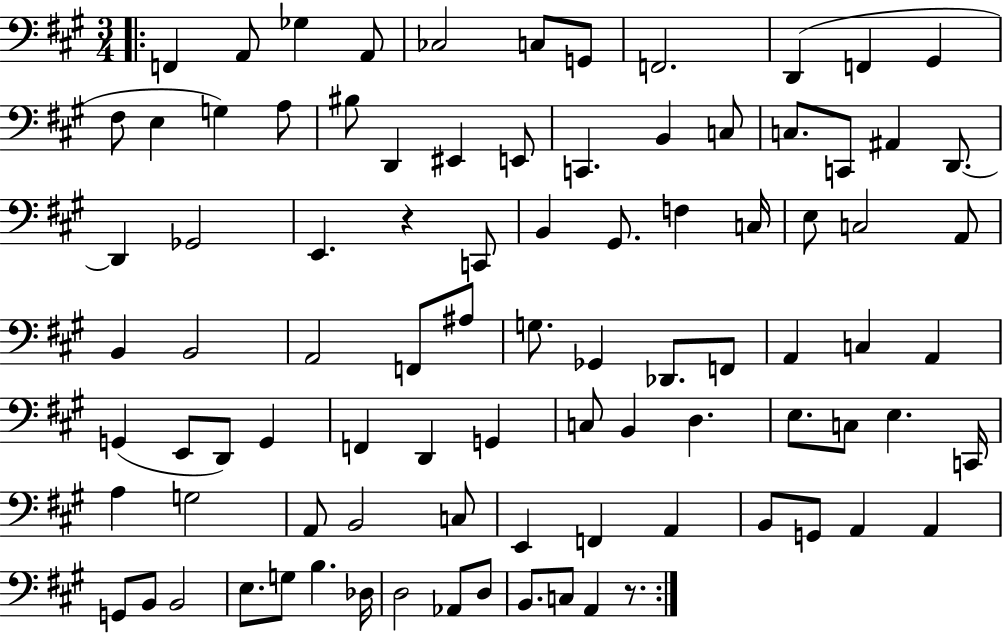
F2/q A2/e Gb3/q A2/e Cb3/h C3/e G2/e F2/h. D2/q F2/q G#2/q F#3/e E3/q G3/q A3/e B#3/e D2/q E#2/q E2/e C2/q. B2/q C3/e C3/e. C2/e A#2/q D2/e. D2/q Gb2/h E2/q. R/q C2/e B2/q G#2/e. F3/q C3/s E3/e C3/h A2/e B2/q B2/h A2/h F2/e A#3/e G3/e. Gb2/q Db2/e. F2/e A2/q C3/q A2/q G2/q E2/e D2/e G2/q F2/q D2/q G2/q C3/e B2/q D3/q. E3/e. C3/e E3/q. C2/s A3/q G3/h A2/e B2/h C3/e E2/q F2/q A2/q B2/e G2/e A2/q A2/q G2/e B2/e B2/h E3/e. G3/e B3/q. Db3/s D3/h Ab2/e D3/e B2/e. C3/e A2/q R/e.